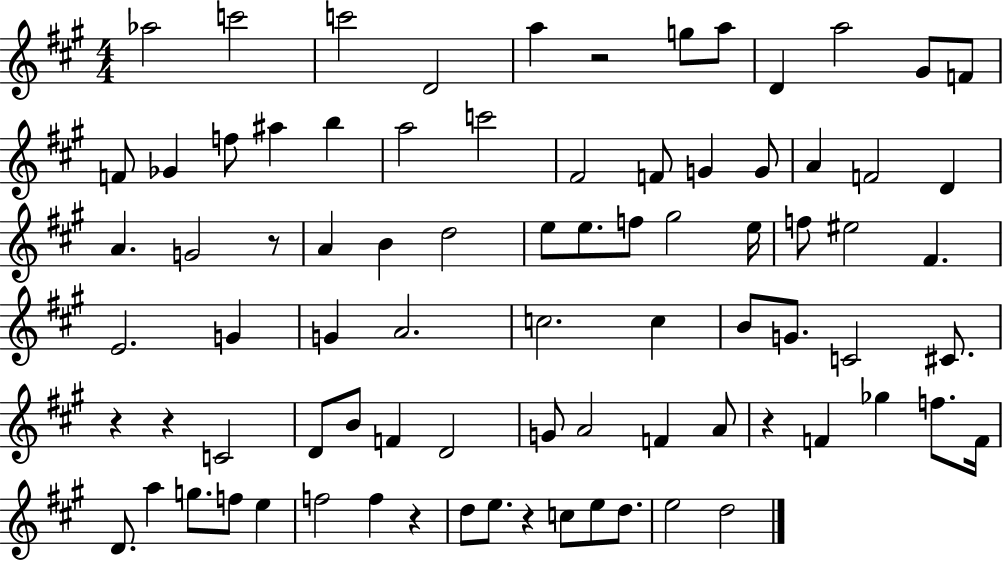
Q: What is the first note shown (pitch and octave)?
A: Ab5